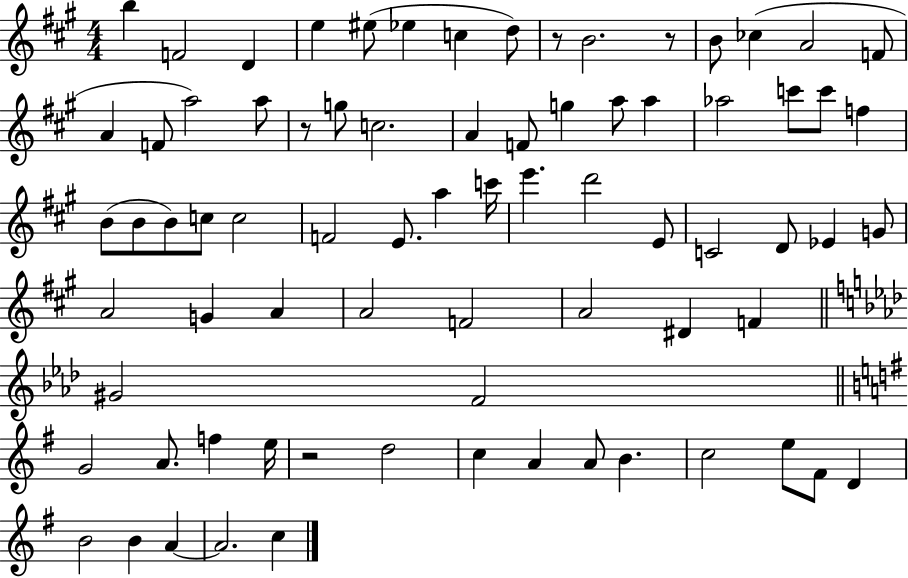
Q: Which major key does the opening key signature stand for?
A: A major